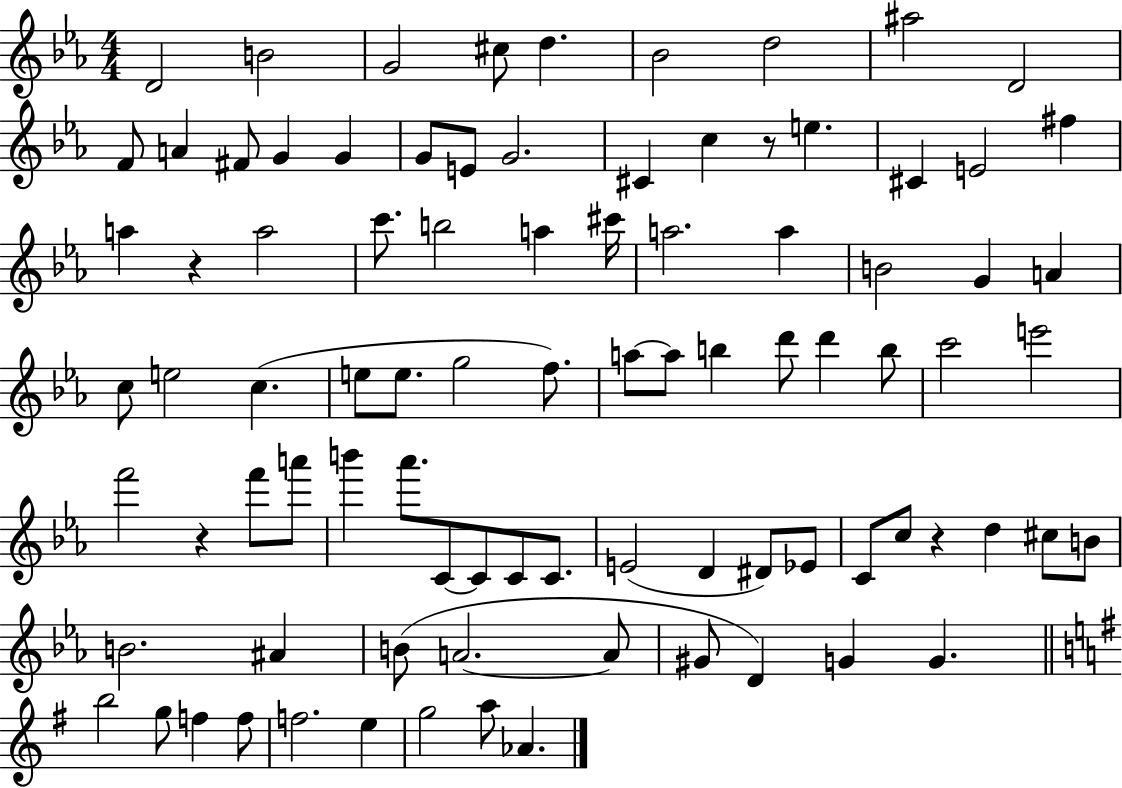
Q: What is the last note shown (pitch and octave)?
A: Ab4